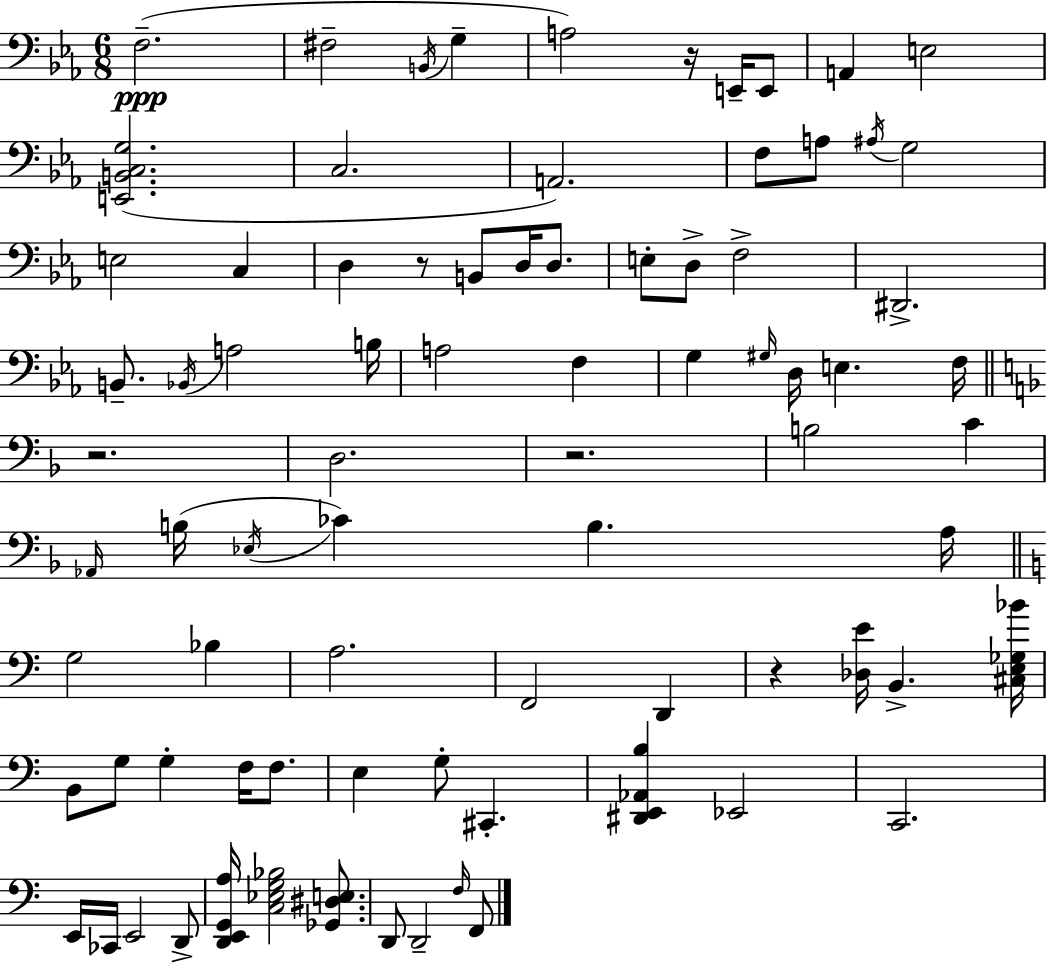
X:1
T:
M:6/8
L:1/8
K:Cm clef=bass
(!ppp!!tenuto!F,6 | !tenuto!^F,4 {/=B,,/2} !tenuto!G,2 | =A,4) z/2 !tenuto!=E,,/2 =E,, | =A,,2 =E,4 |
([=E,,=B,,C,G,]6 | C,6 | =A,,6) | F, =A, {/^A,/2} G,4 |
=E,4 C,2 | D,2 z =B,, D,/2 D,3/2 | .=E, !accent!D, !accent!F,4 | !accent!^D,,6 |
!tenuto!=B,,3/2 {/_B,,/2} =A,4 =B,/2 | =A,4 F,2 | G,2 {^G,/2} D,/2 =E,3 F,/2 ||
K:F clef=bass
z6 | D,6 | z6 | =B,4 C2 |
{_A,,/2} (=B,/2 {/_E,/2} _C2) =B,3 =A,/2 ||
K:Am clef=bass
G,4 _B,2 | A,6 | F,,4 D,,2 | z2 [_D,E]/2 !accent!B,,3 [^C,E,_G,_B]/2 |
B,, G, .G,2 F,/2 F,3/2 | E,2 .G, .^C,,3 | [^D,,E,,_A,,B,]2 _E,,4 | C,,6 |
E,,/2 _C,,/2 E,,4 !accent!D,, | [D,,E,,G,,A,]/2 [C,_E,G,_B,]4 [_G,,^D,=E,]3/2 | D,, !tenuto!D,,4 {F,/2} F,, |]